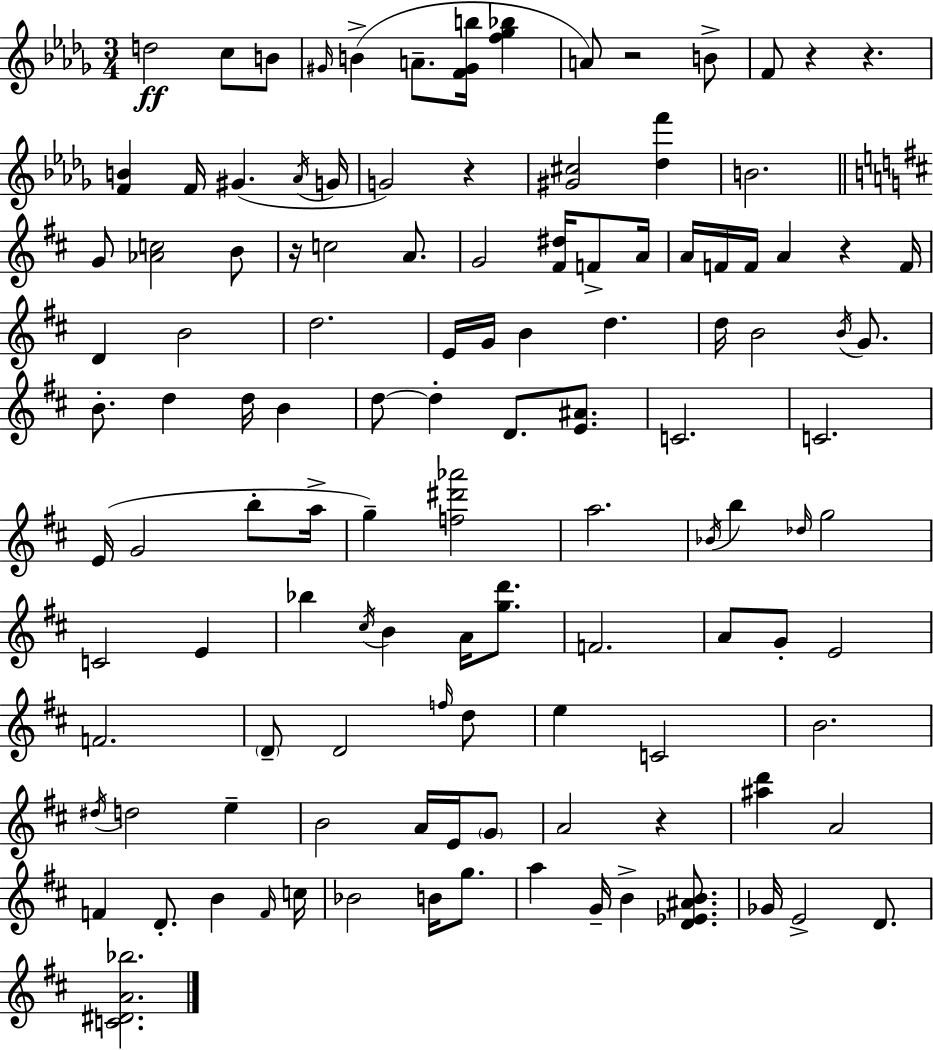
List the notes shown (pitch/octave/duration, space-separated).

D5/h C5/e B4/e {G#4/s} B4/q A4/e. [F4,G#4,B5]/s [F5,Gb5,Bb5]/q A4/e R/h B4/e F4/e R/q R/q. [F4,B4]/q F4/s G#4/q. {Ab4/s} G4/s G4/h R/q [G#4,C#5]/h [Db5,F6]/q B4/h. G4/e [Ab4,C5]/h B4/e R/s C5/h A4/e. G4/h [F#4,D#5]/s F4/e A4/s A4/s F4/s F4/s A4/q R/q F4/s D4/q B4/h D5/h. E4/s G4/s B4/q D5/q. D5/s B4/h {B4/s} G4/e. B4/e. D5/q D5/s B4/q D5/e D5/q D4/e. [E4,A#4]/e. C4/h. C4/h. E4/s G4/h B5/e A5/s G5/q [F5,D#6,Ab6]/h A5/h. {Bb4/s} B5/q {Db5/s} G5/h C4/h E4/q Bb5/q {C#5/s} B4/q A4/s [G5,D6]/e. F4/h. A4/e G4/e E4/h F4/h. D4/e D4/h {F5/s} D5/e E5/q C4/h B4/h. {D#5/s} D5/h E5/q B4/h A4/s E4/s G4/e A4/h R/q [A#5,D6]/q A4/h F4/q D4/e. B4/q {F4/s} C5/s Bb4/h B4/s G5/e. A5/q G4/s B4/q [D4,Eb4,A#4,B4]/e. Gb4/s E4/h D4/e. [C4,D#4,A4,Bb5]/h.